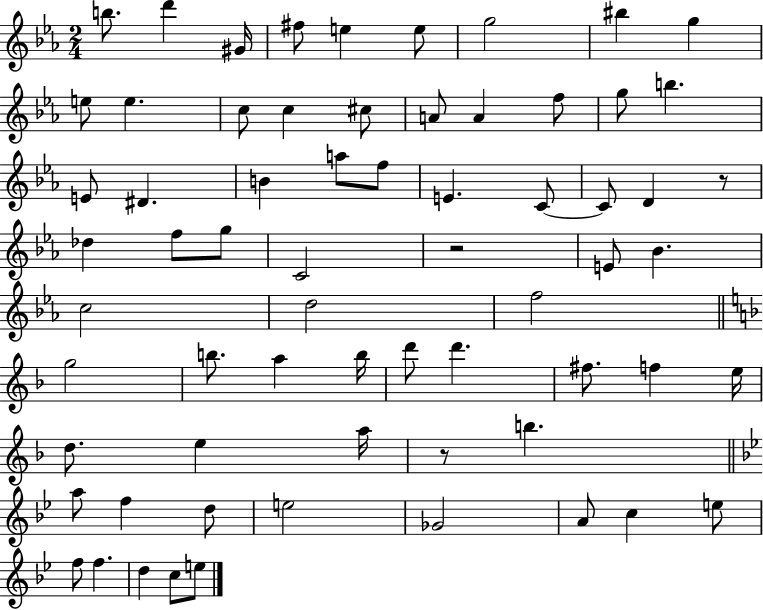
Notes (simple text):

B5/e. D6/q G#4/s F#5/e E5/q E5/e G5/h B#5/q G5/q E5/e E5/q. C5/e C5/q C#5/e A4/e A4/q F5/e G5/e B5/q. E4/e D#4/q. B4/q A5/e F5/e E4/q. C4/e C4/e D4/q R/e Db5/q F5/e G5/e C4/h R/h E4/e Bb4/q. C5/h D5/h F5/h G5/h B5/e. A5/q B5/s D6/e D6/q. F#5/e. F5/q E5/s D5/e. E5/q A5/s R/e B5/q. A5/e F5/q D5/e E5/h Gb4/h A4/e C5/q E5/e F5/e F5/q. D5/q C5/e E5/e